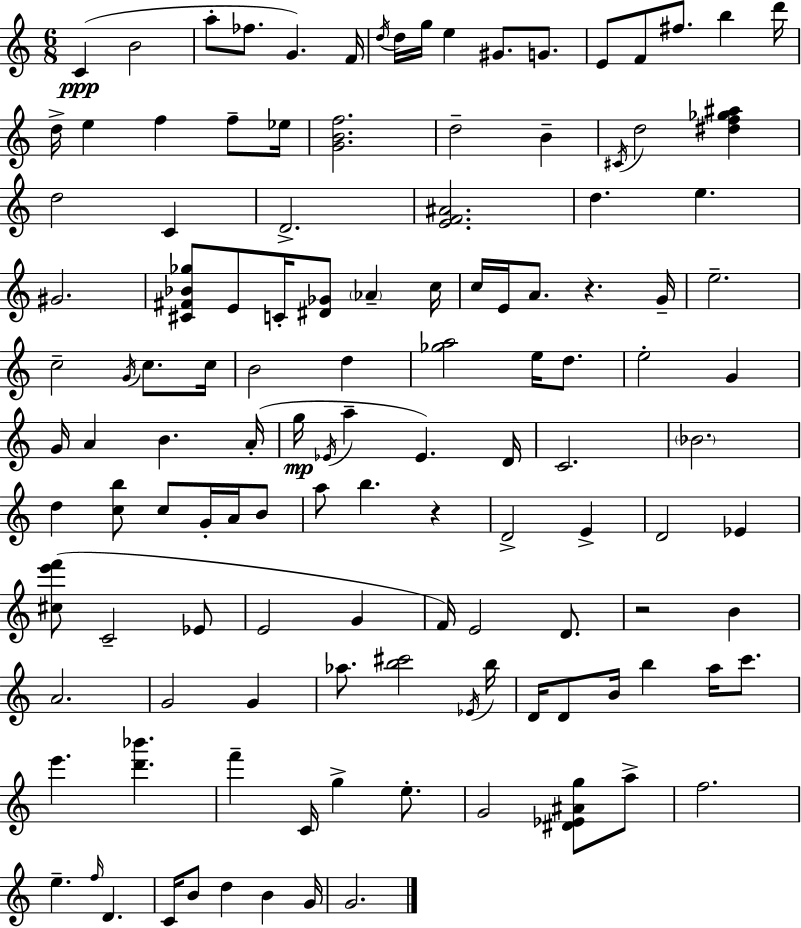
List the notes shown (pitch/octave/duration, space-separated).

C4/q B4/h A5/e Fb5/e. G4/q. F4/s {D5/s} D5/s G5/s E5/q G#4/e. G4/e. E4/e F4/e F#5/e. B5/q D6/s D5/s E5/q F5/q F5/e Eb5/s [G4,B4,F5]/h. D5/h B4/q {C#4/s} D5/h [D#5,F5,Gb5,A#5]/q D5/h C4/q D4/h. [E4,F4,A#4]/h. D5/q. E5/q. G#4/h. [C#4,F#4,Bb4,Gb5]/e E4/e C4/s [D#4,Gb4]/e Ab4/q C5/s C5/s E4/s A4/e. R/q. G4/s E5/h. C5/h {G4/s} C5/e. C5/s B4/h D5/q [Gb5,A5]/h E5/s D5/e. E5/h G4/q G4/s A4/q B4/q. A4/s G5/s {Eb4/s} A5/q Eb4/q. D4/s C4/h. Bb4/h. D5/q [C5,B5]/e C5/e G4/s A4/s B4/e A5/e B5/q. R/q D4/h E4/q D4/h Eb4/q [C#5,E6,F6]/e C4/h Eb4/e E4/h G4/q F4/s E4/h D4/e. R/h B4/q A4/h. G4/h G4/q Ab5/e. [B5,C#6]/h {Eb4/s} B5/s D4/s D4/e B4/s B5/q A5/s C6/e. E6/q. [D6,Bb6]/q. F6/q C4/s G5/q E5/e. G4/h [D#4,Eb4,A#4,G5]/e A5/e F5/h. E5/q. {F5/s} D4/q. C4/s B4/e D5/q B4/q G4/s G4/h.